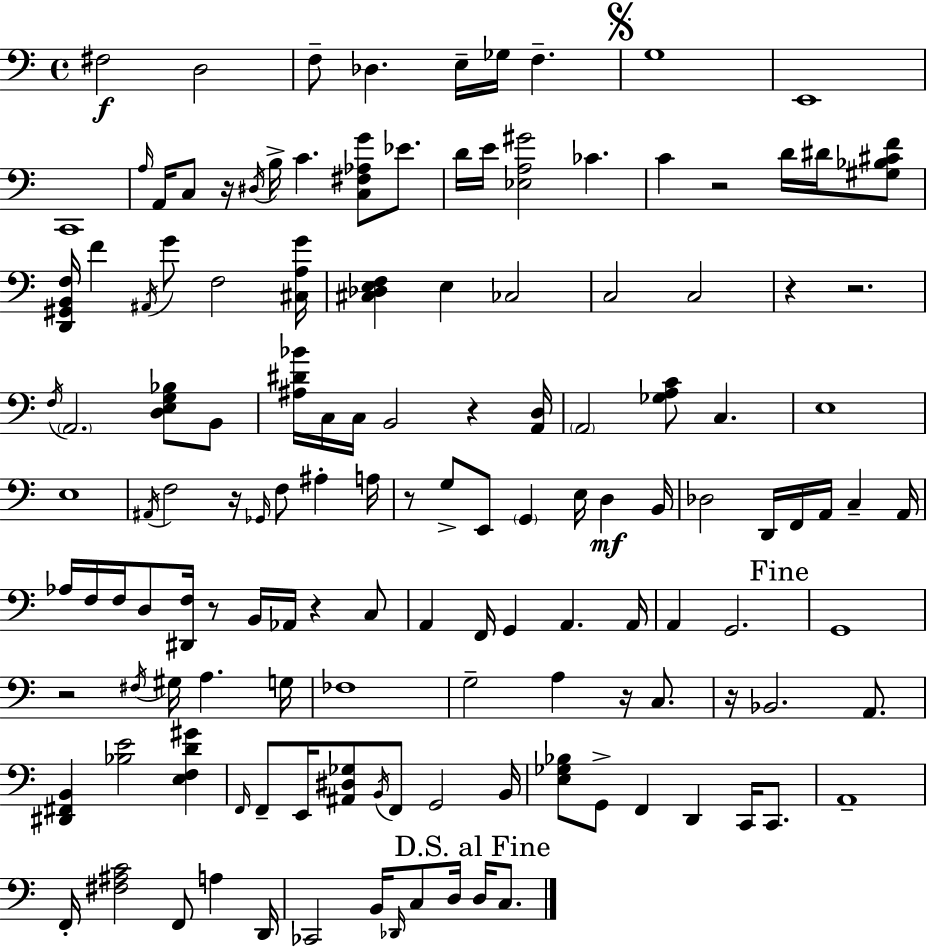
X:1
T:
M:C
L:1/8
K:Am clef=bass
!f!^F,4 D,4 | !tenuto!F, _D,3 !tenuto!E,/2 _G,/2 !tenuto!F,3 !segno!| G,8 | E,,8 |
C,,8 | {A,/2} A,,/2 C, z/2 {/^D,/2} !accent!B,/2 C3 [C,^F,_A,G] _E3/2 | D/2 E/2 [_E,A,^G]4 _C3 | C2 z4 D/2 ^D/2 [^G,_B,^CF] |
[D,,^G,,B,,F,]/2 F2 {/^A,,/2} =G F,4 [^C,=A,=G]/2 | [^C,_D,E,F,]2 E,2 _C,4 | C,4 C,4 | z2 z6 |
{/F,/2} A,,6 [D,E,G,_B,] =B,, | [^A,^D_B]/2 C,/2 C,/2 =B,,4 z2 [=A,,=D,]/2 | A,,4 [_G,A,C] C,3 | E,8 |
E,8 | {/^A,,/2} F,4 z/2 {_G,,/2} F, .^A,2 =A,/2 | z !accent!G, E,, G,,2 E,/2 !mf!D,2 B,,/2 | _D,4 =D,,/2 F,,/2 A,,/2 !tenuto!C,2 A,,/2 |
_A,/2 F,/2 F,/2 D, [^D,,F,]/2 z B,,/2 _A,,/2 z2 C, | A,,2 F,,/2 G,,2 A,,3 A,,/2 | A,,2 G,,6 "^Fine"| G,,8 |
z4 {/^F,/2} ^G,/2 A,3 =G,/2 | _F,8 | !tenuto!G,4 A,2 z/2 C,3/2 | z/2 _B,,6 A,,3/2 |
[^D,,^F,,B,,]2 [_B,E]4 [E,=F,=D^G]2 | {F,,/2} !tenuto!F,, E,,/2 [^A,,^D,_G,] {/B,,/2} F,, =G,,4 B,,/2 | [E,_G,_B,] !accent!=G,, F,,2 D,,2 C,,/2 C,,3/2 | !tenuto!A,,8 |
.F,,/2 [^F,^A,C]4 =F,, =A,2 D,,/2 | _C,,4 B,,/2 {_D,,/2} =C, =D,/2 =D,/2 =C,3/2 "^D.S. al Fine"|]